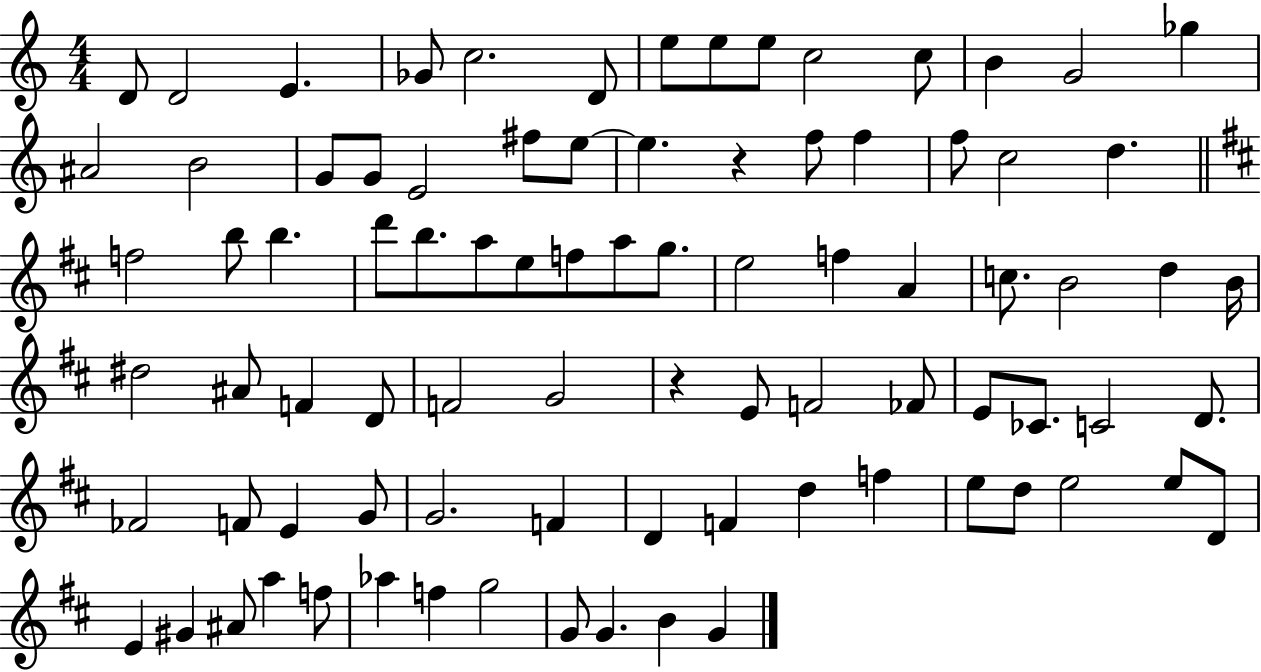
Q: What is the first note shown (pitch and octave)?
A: D4